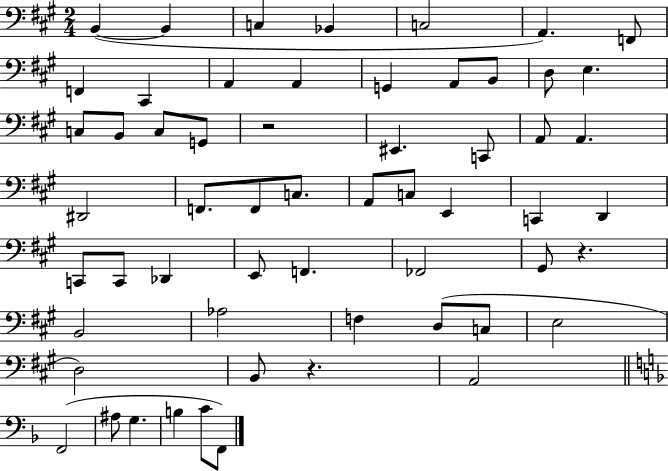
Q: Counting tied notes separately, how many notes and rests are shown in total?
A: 58